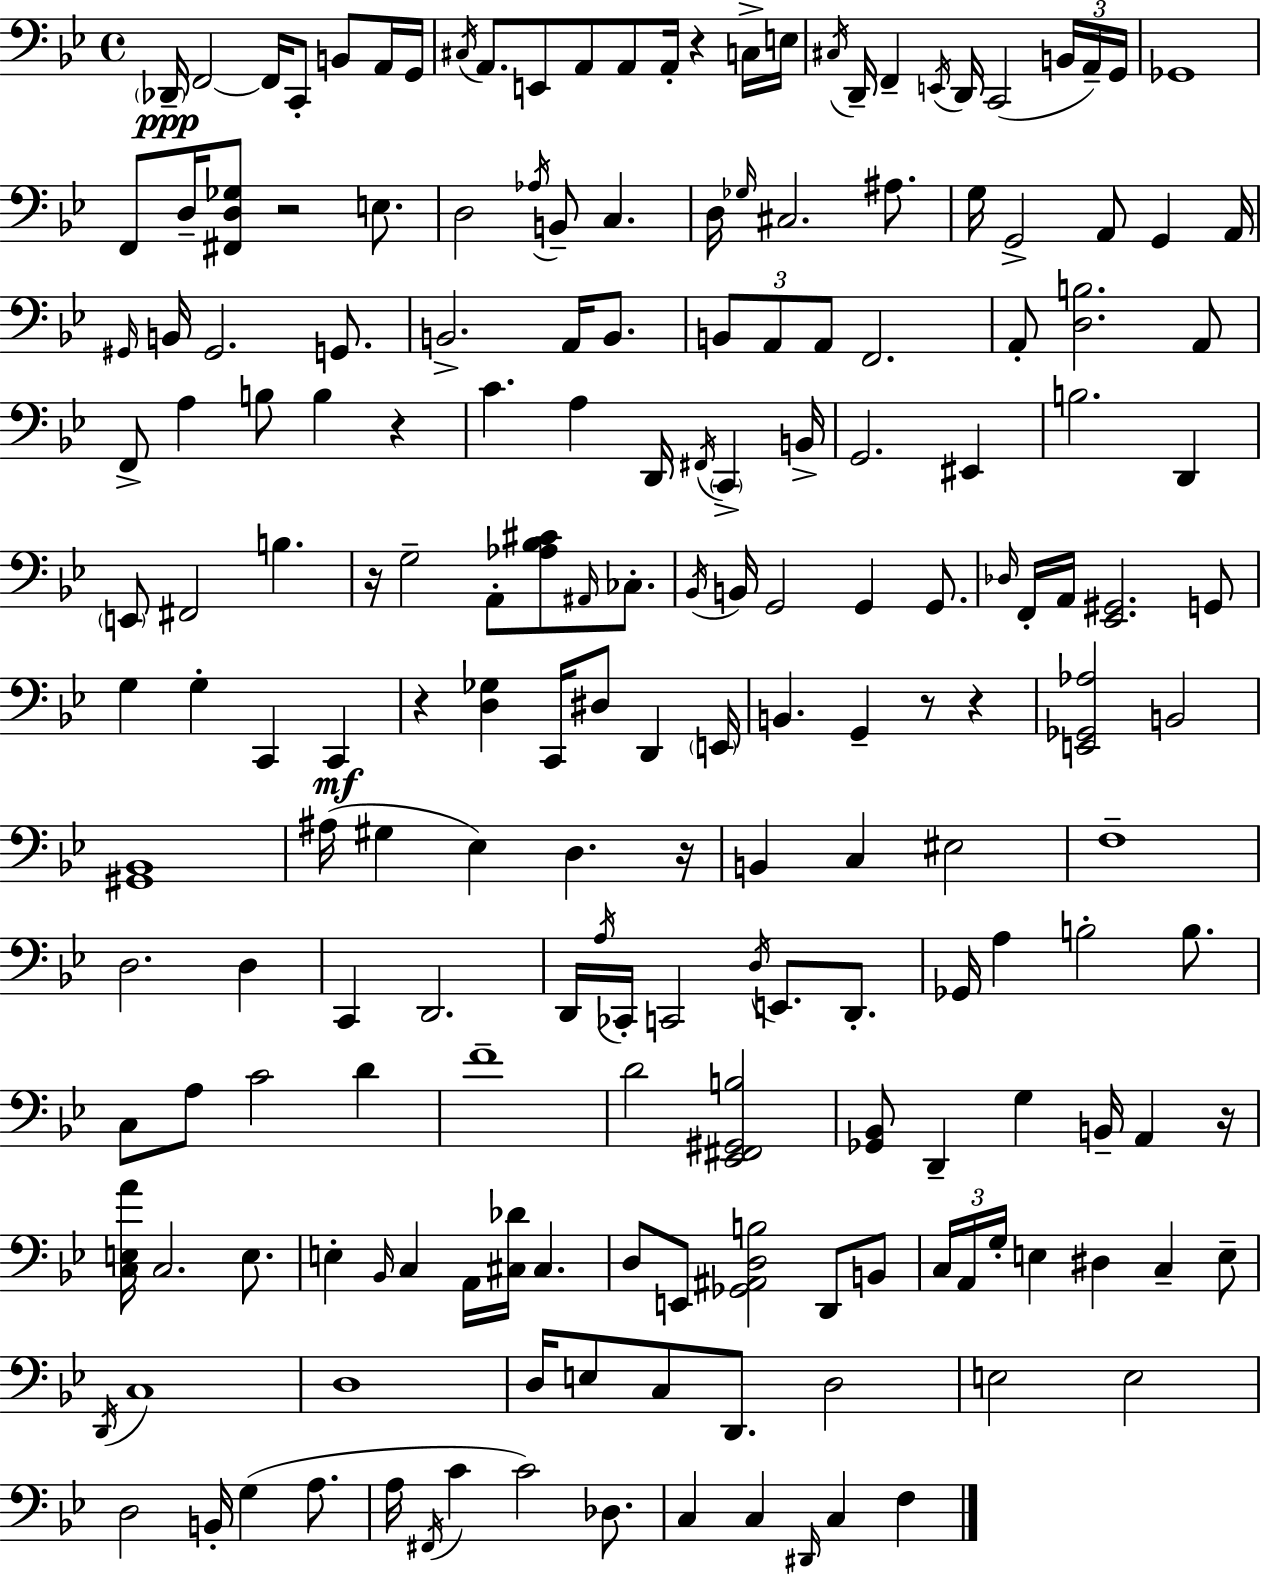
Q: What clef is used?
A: bass